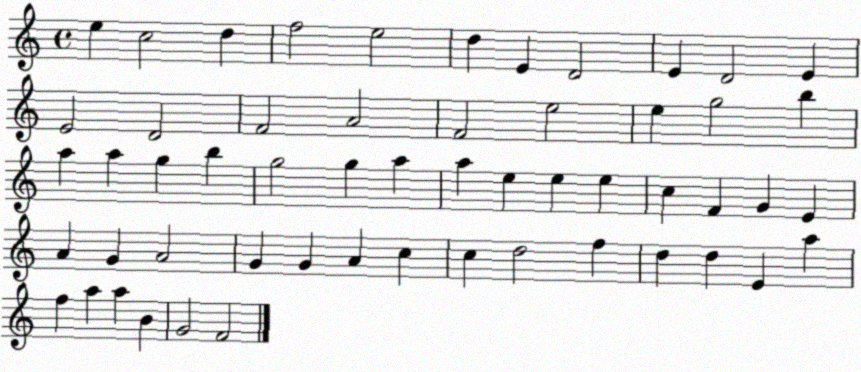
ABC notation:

X:1
T:
M:C
L:1/8
K:C
e2 c4 d2 | f4 e4 | d2 E2 D4 | E2 D4 E2 |
E4 D4 | F4 A4 | F4 e4 | e2 g4 b2 |
a2 a2 g2 b2 | g4 g2 a2 | a2 e2 e2 e2 | c2 F2 G2 E2 |
A2 G2 A4 | G2 G2 A2 c2 | c2 d4 f2 | d2 d2 E2 a2 |
f2 a2 a2 B2 | G4 F4 |]